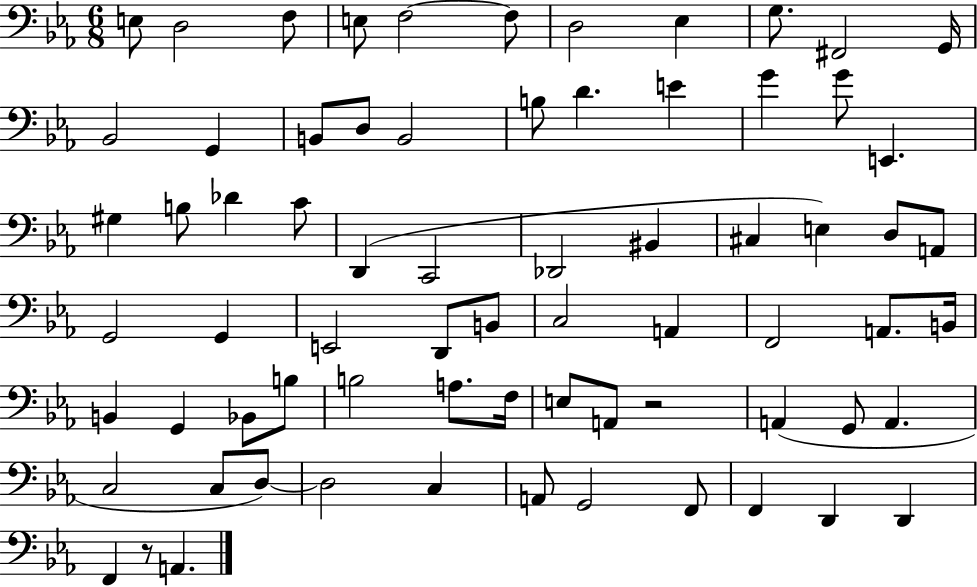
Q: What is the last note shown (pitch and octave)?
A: A2